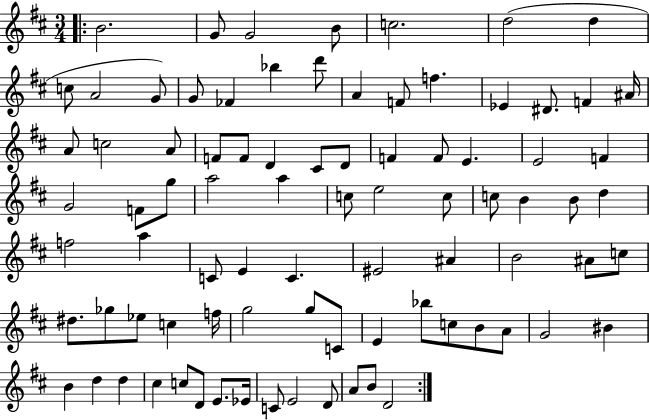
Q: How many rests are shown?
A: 0